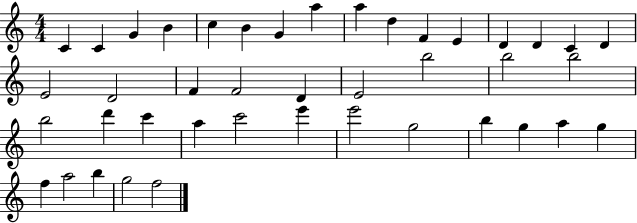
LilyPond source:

{
  \clef treble
  \numericTimeSignature
  \time 4/4
  \key c \major
  c'4 c'4 g'4 b'4 | c''4 b'4 g'4 a''4 | a''4 d''4 f'4 e'4 | d'4 d'4 c'4 d'4 | \break e'2 d'2 | f'4 f'2 d'4 | e'2 b''2 | b''2 b''2 | \break b''2 d'''4 c'''4 | a''4 c'''2 e'''4 | e'''2 g''2 | b''4 g''4 a''4 g''4 | \break f''4 a''2 b''4 | g''2 f''2 | \bar "|."
}